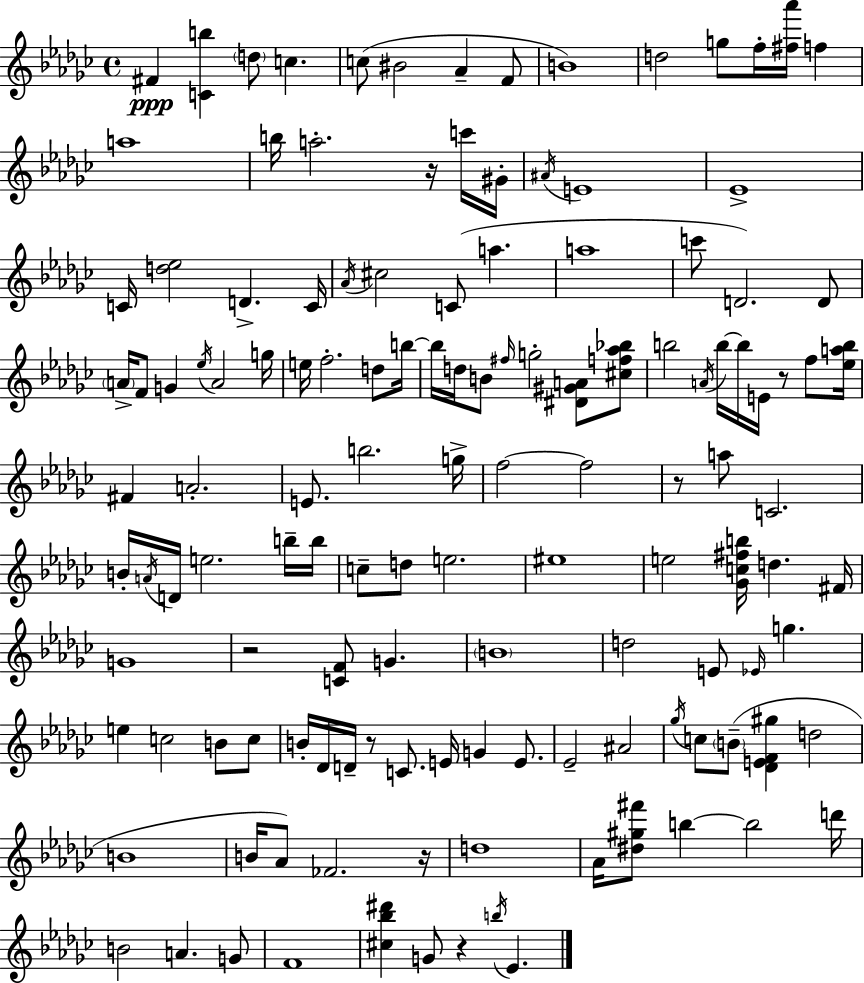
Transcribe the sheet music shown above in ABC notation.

X:1
T:
M:C
L:1/8
K:Ebm
!ppp!^F2 [=C=b]2 =d =c3 | (=c ^B4 !tenuto!A2 F | =B8) | =d4 =g .f/2 [^fa']/2 =f2 |
=a8 | =b/2 .=a6 z/2 =c'/2 .^G/2 | {/^A/2} =E8 | !accent!E8 |
=C/2 [=de]4 !accent!=D3 =C/2 | {/A/2} ^c4 (=C =a3 | =a8 | =c' =D6) =D |
!accent!=A/2 F =G2 {/e/2} =A4 =g/2 | =e/2 .f6 =d =b/2- | =b/2 =d/2 =B {^f/2} .=g4 [^D^G=A] [^c=f_a_b] | =b4 {/=A/2} =b/2- =b/2 =E/2 z f [_e=a=b]/2 |
^F2 .=A6 | =E3/2 =b6 !accent!=g/2 | f4- f4 | z =a =C6 |
.=B/2 {/=A/2} =D/2 =e6 !tenuto!=b/2 =b/2 | !tenuto!=c =d =e6 | ^e8 | =e4 [G=c^f=b]/2 =d3 ^F/2 |
=G8 | z4 [=CF] =G3 | =B8 | =d4 =E {_E/2} =g3 |
=e2 =c4 =B =c | .=B/2 D/2 !tenuto!=D/2 z =C3/2 =E/2 =G2 =E3/2 | !tenuto!E4 ^A4 | {/g/2} =c (!tenuto!=B [D=EF^g]2 =d4 |
=B8 | =B/2 A) _F6 z/2 | =d8 | A/2 [^d^g^f'] =b2- =b4 =d'/2 |
=B4 =A3 =G | F8 | [^cb^d']2 =G z2 {/=b/2} E3 |]